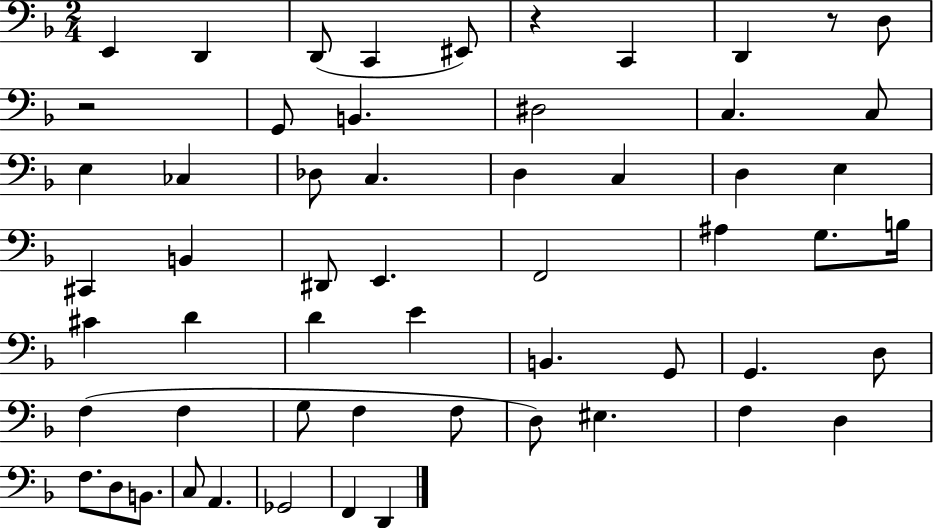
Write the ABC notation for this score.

X:1
T:
M:2/4
L:1/8
K:F clef=bass
E,,2 D,,2 | (D,, C,,2 ^E,,) | z2 C,,2 | D,,2 z D, |
z4 | G,, =B,,3 | ^D,4 | C,3 C, |
E,2 _C,2 | _D, C,3 | D,2 C,2 | D,2 E,2 |
^C,,2 =B,,2 | ^D,, E,,3 | F,,4 | ^A,2 G,3/2 =B,/2 |
^C2 D2 | D2 E2 | =B,,3 G,, | G,,3 D, |
(F,2 F,2 | G, F,2 F, | D,) ^E,3 | F,2 D,2 |
F,3/2 D, =B,,3/2 | C, A,,3 | _G,,4 | F,,2 D,,2 |]